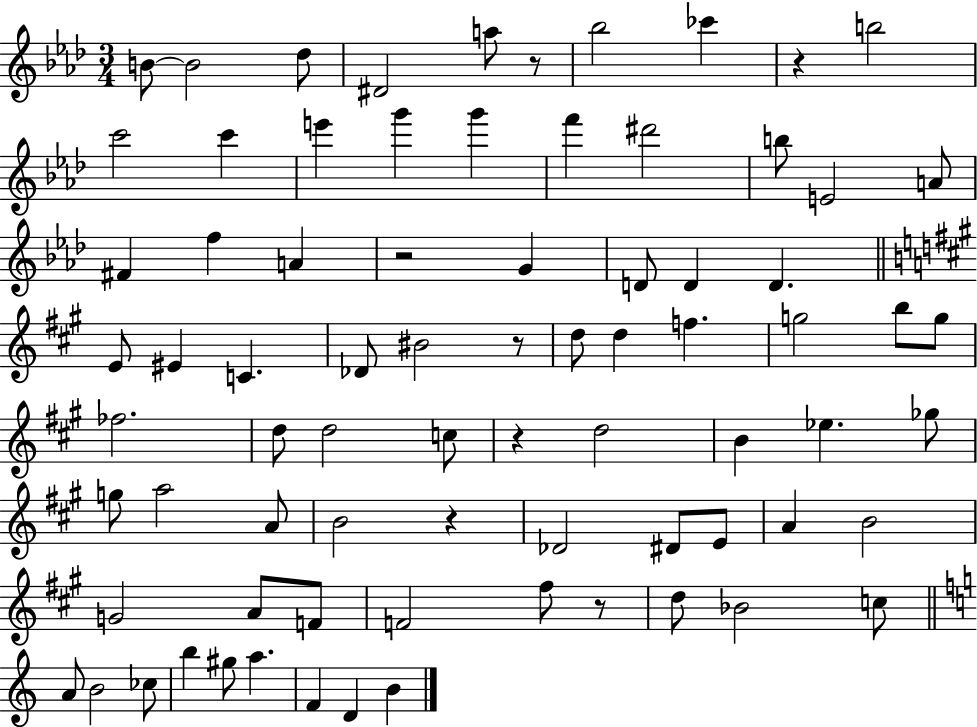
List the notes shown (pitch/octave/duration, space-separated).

B4/e B4/h Db5/e D#4/h A5/e R/e Bb5/h Cb6/q R/q B5/h C6/h C6/q E6/q G6/q G6/q F6/q D#6/h B5/e E4/h A4/e F#4/q F5/q A4/q R/h G4/q D4/e D4/q D4/q. E4/e E#4/q C4/q. Db4/e B#4/h R/e D5/e D5/q F5/q. G5/h B5/e G5/e Fb5/h. D5/e D5/h C5/e R/q D5/h B4/q Eb5/q. Gb5/e G5/e A5/h A4/e B4/h R/q Db4/h D#4/e E4/e A4/q B4/h G4/h A4/e F4/e F4/h F#5/e R/e D5/e Bb4/h C5/e A4/e B4/h Cb5/e B5/q G#5/e A5/q. F4/q D4/q B4/q